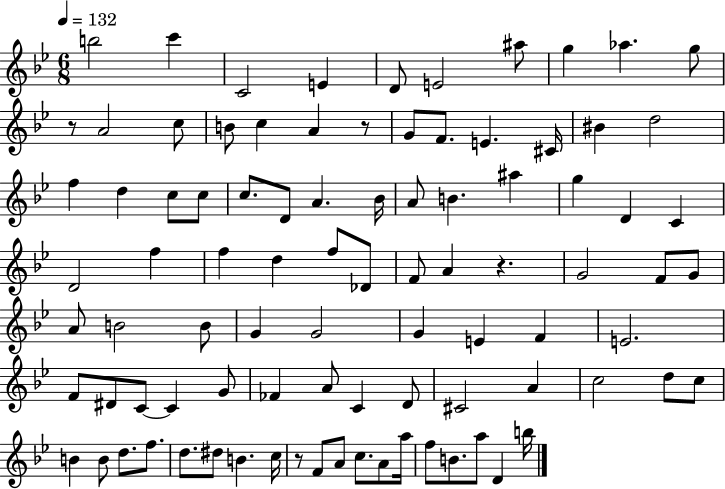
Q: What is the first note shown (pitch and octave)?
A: B5